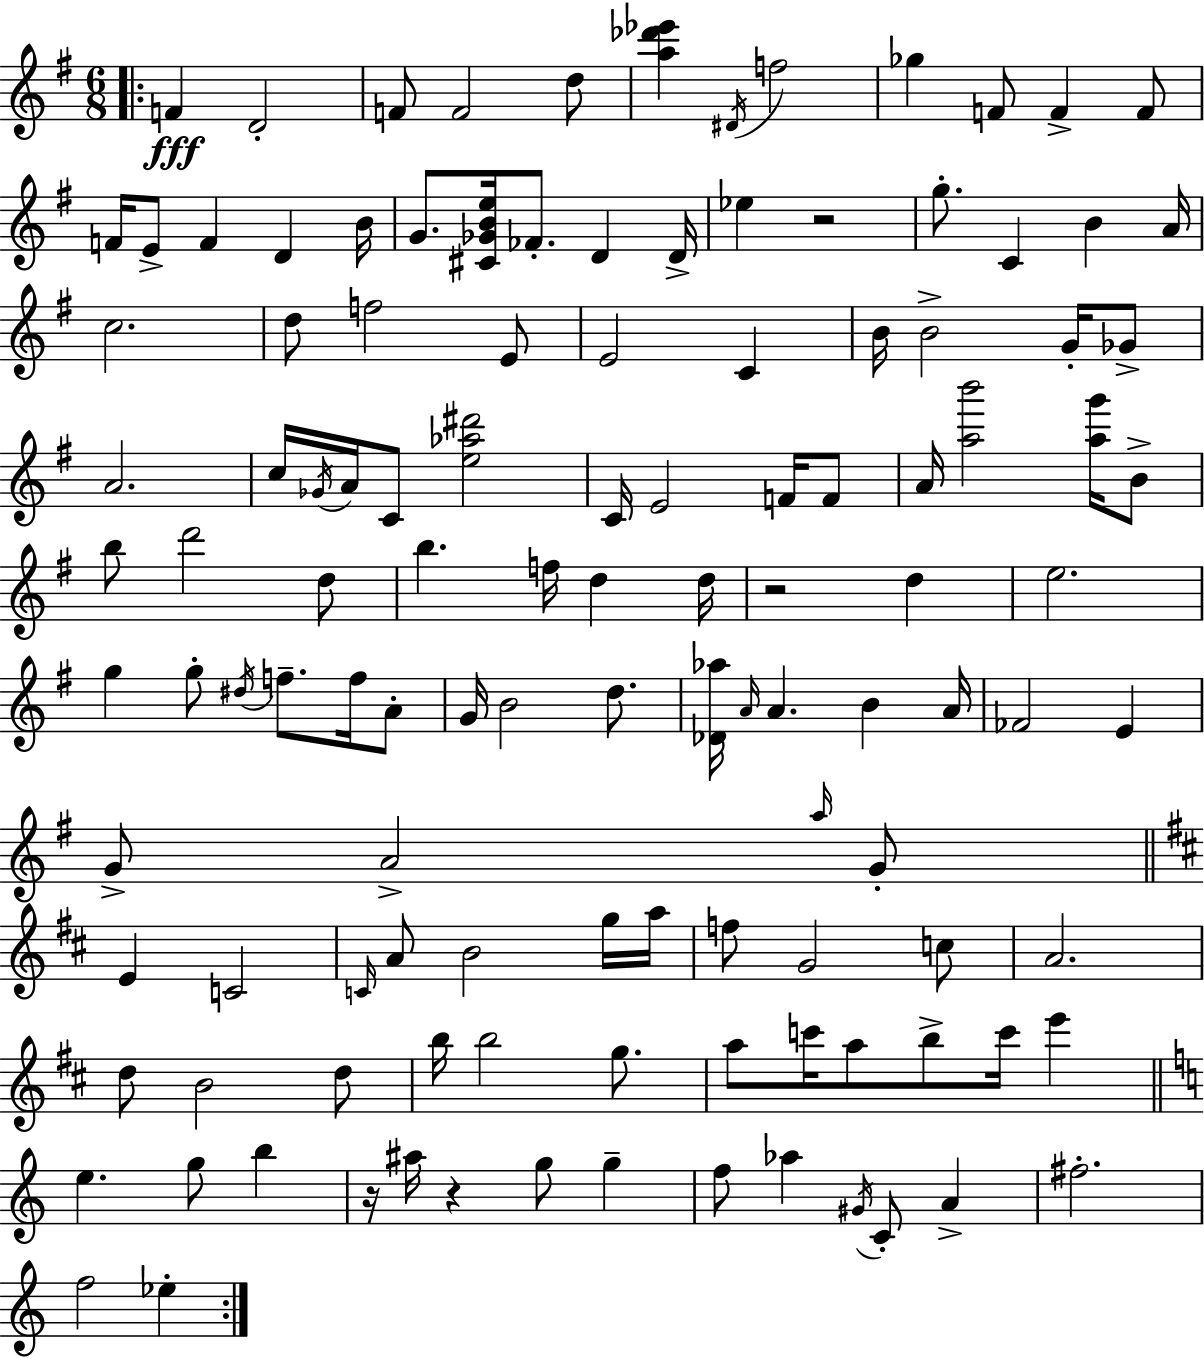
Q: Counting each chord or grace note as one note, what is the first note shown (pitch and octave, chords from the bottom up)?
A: F4